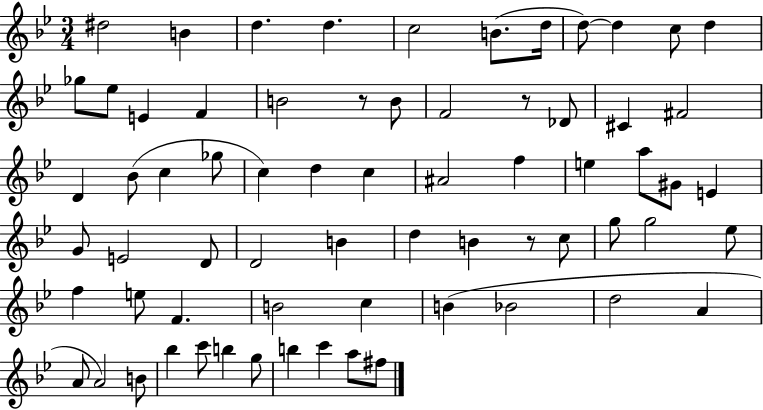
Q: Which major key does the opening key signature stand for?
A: Bb major